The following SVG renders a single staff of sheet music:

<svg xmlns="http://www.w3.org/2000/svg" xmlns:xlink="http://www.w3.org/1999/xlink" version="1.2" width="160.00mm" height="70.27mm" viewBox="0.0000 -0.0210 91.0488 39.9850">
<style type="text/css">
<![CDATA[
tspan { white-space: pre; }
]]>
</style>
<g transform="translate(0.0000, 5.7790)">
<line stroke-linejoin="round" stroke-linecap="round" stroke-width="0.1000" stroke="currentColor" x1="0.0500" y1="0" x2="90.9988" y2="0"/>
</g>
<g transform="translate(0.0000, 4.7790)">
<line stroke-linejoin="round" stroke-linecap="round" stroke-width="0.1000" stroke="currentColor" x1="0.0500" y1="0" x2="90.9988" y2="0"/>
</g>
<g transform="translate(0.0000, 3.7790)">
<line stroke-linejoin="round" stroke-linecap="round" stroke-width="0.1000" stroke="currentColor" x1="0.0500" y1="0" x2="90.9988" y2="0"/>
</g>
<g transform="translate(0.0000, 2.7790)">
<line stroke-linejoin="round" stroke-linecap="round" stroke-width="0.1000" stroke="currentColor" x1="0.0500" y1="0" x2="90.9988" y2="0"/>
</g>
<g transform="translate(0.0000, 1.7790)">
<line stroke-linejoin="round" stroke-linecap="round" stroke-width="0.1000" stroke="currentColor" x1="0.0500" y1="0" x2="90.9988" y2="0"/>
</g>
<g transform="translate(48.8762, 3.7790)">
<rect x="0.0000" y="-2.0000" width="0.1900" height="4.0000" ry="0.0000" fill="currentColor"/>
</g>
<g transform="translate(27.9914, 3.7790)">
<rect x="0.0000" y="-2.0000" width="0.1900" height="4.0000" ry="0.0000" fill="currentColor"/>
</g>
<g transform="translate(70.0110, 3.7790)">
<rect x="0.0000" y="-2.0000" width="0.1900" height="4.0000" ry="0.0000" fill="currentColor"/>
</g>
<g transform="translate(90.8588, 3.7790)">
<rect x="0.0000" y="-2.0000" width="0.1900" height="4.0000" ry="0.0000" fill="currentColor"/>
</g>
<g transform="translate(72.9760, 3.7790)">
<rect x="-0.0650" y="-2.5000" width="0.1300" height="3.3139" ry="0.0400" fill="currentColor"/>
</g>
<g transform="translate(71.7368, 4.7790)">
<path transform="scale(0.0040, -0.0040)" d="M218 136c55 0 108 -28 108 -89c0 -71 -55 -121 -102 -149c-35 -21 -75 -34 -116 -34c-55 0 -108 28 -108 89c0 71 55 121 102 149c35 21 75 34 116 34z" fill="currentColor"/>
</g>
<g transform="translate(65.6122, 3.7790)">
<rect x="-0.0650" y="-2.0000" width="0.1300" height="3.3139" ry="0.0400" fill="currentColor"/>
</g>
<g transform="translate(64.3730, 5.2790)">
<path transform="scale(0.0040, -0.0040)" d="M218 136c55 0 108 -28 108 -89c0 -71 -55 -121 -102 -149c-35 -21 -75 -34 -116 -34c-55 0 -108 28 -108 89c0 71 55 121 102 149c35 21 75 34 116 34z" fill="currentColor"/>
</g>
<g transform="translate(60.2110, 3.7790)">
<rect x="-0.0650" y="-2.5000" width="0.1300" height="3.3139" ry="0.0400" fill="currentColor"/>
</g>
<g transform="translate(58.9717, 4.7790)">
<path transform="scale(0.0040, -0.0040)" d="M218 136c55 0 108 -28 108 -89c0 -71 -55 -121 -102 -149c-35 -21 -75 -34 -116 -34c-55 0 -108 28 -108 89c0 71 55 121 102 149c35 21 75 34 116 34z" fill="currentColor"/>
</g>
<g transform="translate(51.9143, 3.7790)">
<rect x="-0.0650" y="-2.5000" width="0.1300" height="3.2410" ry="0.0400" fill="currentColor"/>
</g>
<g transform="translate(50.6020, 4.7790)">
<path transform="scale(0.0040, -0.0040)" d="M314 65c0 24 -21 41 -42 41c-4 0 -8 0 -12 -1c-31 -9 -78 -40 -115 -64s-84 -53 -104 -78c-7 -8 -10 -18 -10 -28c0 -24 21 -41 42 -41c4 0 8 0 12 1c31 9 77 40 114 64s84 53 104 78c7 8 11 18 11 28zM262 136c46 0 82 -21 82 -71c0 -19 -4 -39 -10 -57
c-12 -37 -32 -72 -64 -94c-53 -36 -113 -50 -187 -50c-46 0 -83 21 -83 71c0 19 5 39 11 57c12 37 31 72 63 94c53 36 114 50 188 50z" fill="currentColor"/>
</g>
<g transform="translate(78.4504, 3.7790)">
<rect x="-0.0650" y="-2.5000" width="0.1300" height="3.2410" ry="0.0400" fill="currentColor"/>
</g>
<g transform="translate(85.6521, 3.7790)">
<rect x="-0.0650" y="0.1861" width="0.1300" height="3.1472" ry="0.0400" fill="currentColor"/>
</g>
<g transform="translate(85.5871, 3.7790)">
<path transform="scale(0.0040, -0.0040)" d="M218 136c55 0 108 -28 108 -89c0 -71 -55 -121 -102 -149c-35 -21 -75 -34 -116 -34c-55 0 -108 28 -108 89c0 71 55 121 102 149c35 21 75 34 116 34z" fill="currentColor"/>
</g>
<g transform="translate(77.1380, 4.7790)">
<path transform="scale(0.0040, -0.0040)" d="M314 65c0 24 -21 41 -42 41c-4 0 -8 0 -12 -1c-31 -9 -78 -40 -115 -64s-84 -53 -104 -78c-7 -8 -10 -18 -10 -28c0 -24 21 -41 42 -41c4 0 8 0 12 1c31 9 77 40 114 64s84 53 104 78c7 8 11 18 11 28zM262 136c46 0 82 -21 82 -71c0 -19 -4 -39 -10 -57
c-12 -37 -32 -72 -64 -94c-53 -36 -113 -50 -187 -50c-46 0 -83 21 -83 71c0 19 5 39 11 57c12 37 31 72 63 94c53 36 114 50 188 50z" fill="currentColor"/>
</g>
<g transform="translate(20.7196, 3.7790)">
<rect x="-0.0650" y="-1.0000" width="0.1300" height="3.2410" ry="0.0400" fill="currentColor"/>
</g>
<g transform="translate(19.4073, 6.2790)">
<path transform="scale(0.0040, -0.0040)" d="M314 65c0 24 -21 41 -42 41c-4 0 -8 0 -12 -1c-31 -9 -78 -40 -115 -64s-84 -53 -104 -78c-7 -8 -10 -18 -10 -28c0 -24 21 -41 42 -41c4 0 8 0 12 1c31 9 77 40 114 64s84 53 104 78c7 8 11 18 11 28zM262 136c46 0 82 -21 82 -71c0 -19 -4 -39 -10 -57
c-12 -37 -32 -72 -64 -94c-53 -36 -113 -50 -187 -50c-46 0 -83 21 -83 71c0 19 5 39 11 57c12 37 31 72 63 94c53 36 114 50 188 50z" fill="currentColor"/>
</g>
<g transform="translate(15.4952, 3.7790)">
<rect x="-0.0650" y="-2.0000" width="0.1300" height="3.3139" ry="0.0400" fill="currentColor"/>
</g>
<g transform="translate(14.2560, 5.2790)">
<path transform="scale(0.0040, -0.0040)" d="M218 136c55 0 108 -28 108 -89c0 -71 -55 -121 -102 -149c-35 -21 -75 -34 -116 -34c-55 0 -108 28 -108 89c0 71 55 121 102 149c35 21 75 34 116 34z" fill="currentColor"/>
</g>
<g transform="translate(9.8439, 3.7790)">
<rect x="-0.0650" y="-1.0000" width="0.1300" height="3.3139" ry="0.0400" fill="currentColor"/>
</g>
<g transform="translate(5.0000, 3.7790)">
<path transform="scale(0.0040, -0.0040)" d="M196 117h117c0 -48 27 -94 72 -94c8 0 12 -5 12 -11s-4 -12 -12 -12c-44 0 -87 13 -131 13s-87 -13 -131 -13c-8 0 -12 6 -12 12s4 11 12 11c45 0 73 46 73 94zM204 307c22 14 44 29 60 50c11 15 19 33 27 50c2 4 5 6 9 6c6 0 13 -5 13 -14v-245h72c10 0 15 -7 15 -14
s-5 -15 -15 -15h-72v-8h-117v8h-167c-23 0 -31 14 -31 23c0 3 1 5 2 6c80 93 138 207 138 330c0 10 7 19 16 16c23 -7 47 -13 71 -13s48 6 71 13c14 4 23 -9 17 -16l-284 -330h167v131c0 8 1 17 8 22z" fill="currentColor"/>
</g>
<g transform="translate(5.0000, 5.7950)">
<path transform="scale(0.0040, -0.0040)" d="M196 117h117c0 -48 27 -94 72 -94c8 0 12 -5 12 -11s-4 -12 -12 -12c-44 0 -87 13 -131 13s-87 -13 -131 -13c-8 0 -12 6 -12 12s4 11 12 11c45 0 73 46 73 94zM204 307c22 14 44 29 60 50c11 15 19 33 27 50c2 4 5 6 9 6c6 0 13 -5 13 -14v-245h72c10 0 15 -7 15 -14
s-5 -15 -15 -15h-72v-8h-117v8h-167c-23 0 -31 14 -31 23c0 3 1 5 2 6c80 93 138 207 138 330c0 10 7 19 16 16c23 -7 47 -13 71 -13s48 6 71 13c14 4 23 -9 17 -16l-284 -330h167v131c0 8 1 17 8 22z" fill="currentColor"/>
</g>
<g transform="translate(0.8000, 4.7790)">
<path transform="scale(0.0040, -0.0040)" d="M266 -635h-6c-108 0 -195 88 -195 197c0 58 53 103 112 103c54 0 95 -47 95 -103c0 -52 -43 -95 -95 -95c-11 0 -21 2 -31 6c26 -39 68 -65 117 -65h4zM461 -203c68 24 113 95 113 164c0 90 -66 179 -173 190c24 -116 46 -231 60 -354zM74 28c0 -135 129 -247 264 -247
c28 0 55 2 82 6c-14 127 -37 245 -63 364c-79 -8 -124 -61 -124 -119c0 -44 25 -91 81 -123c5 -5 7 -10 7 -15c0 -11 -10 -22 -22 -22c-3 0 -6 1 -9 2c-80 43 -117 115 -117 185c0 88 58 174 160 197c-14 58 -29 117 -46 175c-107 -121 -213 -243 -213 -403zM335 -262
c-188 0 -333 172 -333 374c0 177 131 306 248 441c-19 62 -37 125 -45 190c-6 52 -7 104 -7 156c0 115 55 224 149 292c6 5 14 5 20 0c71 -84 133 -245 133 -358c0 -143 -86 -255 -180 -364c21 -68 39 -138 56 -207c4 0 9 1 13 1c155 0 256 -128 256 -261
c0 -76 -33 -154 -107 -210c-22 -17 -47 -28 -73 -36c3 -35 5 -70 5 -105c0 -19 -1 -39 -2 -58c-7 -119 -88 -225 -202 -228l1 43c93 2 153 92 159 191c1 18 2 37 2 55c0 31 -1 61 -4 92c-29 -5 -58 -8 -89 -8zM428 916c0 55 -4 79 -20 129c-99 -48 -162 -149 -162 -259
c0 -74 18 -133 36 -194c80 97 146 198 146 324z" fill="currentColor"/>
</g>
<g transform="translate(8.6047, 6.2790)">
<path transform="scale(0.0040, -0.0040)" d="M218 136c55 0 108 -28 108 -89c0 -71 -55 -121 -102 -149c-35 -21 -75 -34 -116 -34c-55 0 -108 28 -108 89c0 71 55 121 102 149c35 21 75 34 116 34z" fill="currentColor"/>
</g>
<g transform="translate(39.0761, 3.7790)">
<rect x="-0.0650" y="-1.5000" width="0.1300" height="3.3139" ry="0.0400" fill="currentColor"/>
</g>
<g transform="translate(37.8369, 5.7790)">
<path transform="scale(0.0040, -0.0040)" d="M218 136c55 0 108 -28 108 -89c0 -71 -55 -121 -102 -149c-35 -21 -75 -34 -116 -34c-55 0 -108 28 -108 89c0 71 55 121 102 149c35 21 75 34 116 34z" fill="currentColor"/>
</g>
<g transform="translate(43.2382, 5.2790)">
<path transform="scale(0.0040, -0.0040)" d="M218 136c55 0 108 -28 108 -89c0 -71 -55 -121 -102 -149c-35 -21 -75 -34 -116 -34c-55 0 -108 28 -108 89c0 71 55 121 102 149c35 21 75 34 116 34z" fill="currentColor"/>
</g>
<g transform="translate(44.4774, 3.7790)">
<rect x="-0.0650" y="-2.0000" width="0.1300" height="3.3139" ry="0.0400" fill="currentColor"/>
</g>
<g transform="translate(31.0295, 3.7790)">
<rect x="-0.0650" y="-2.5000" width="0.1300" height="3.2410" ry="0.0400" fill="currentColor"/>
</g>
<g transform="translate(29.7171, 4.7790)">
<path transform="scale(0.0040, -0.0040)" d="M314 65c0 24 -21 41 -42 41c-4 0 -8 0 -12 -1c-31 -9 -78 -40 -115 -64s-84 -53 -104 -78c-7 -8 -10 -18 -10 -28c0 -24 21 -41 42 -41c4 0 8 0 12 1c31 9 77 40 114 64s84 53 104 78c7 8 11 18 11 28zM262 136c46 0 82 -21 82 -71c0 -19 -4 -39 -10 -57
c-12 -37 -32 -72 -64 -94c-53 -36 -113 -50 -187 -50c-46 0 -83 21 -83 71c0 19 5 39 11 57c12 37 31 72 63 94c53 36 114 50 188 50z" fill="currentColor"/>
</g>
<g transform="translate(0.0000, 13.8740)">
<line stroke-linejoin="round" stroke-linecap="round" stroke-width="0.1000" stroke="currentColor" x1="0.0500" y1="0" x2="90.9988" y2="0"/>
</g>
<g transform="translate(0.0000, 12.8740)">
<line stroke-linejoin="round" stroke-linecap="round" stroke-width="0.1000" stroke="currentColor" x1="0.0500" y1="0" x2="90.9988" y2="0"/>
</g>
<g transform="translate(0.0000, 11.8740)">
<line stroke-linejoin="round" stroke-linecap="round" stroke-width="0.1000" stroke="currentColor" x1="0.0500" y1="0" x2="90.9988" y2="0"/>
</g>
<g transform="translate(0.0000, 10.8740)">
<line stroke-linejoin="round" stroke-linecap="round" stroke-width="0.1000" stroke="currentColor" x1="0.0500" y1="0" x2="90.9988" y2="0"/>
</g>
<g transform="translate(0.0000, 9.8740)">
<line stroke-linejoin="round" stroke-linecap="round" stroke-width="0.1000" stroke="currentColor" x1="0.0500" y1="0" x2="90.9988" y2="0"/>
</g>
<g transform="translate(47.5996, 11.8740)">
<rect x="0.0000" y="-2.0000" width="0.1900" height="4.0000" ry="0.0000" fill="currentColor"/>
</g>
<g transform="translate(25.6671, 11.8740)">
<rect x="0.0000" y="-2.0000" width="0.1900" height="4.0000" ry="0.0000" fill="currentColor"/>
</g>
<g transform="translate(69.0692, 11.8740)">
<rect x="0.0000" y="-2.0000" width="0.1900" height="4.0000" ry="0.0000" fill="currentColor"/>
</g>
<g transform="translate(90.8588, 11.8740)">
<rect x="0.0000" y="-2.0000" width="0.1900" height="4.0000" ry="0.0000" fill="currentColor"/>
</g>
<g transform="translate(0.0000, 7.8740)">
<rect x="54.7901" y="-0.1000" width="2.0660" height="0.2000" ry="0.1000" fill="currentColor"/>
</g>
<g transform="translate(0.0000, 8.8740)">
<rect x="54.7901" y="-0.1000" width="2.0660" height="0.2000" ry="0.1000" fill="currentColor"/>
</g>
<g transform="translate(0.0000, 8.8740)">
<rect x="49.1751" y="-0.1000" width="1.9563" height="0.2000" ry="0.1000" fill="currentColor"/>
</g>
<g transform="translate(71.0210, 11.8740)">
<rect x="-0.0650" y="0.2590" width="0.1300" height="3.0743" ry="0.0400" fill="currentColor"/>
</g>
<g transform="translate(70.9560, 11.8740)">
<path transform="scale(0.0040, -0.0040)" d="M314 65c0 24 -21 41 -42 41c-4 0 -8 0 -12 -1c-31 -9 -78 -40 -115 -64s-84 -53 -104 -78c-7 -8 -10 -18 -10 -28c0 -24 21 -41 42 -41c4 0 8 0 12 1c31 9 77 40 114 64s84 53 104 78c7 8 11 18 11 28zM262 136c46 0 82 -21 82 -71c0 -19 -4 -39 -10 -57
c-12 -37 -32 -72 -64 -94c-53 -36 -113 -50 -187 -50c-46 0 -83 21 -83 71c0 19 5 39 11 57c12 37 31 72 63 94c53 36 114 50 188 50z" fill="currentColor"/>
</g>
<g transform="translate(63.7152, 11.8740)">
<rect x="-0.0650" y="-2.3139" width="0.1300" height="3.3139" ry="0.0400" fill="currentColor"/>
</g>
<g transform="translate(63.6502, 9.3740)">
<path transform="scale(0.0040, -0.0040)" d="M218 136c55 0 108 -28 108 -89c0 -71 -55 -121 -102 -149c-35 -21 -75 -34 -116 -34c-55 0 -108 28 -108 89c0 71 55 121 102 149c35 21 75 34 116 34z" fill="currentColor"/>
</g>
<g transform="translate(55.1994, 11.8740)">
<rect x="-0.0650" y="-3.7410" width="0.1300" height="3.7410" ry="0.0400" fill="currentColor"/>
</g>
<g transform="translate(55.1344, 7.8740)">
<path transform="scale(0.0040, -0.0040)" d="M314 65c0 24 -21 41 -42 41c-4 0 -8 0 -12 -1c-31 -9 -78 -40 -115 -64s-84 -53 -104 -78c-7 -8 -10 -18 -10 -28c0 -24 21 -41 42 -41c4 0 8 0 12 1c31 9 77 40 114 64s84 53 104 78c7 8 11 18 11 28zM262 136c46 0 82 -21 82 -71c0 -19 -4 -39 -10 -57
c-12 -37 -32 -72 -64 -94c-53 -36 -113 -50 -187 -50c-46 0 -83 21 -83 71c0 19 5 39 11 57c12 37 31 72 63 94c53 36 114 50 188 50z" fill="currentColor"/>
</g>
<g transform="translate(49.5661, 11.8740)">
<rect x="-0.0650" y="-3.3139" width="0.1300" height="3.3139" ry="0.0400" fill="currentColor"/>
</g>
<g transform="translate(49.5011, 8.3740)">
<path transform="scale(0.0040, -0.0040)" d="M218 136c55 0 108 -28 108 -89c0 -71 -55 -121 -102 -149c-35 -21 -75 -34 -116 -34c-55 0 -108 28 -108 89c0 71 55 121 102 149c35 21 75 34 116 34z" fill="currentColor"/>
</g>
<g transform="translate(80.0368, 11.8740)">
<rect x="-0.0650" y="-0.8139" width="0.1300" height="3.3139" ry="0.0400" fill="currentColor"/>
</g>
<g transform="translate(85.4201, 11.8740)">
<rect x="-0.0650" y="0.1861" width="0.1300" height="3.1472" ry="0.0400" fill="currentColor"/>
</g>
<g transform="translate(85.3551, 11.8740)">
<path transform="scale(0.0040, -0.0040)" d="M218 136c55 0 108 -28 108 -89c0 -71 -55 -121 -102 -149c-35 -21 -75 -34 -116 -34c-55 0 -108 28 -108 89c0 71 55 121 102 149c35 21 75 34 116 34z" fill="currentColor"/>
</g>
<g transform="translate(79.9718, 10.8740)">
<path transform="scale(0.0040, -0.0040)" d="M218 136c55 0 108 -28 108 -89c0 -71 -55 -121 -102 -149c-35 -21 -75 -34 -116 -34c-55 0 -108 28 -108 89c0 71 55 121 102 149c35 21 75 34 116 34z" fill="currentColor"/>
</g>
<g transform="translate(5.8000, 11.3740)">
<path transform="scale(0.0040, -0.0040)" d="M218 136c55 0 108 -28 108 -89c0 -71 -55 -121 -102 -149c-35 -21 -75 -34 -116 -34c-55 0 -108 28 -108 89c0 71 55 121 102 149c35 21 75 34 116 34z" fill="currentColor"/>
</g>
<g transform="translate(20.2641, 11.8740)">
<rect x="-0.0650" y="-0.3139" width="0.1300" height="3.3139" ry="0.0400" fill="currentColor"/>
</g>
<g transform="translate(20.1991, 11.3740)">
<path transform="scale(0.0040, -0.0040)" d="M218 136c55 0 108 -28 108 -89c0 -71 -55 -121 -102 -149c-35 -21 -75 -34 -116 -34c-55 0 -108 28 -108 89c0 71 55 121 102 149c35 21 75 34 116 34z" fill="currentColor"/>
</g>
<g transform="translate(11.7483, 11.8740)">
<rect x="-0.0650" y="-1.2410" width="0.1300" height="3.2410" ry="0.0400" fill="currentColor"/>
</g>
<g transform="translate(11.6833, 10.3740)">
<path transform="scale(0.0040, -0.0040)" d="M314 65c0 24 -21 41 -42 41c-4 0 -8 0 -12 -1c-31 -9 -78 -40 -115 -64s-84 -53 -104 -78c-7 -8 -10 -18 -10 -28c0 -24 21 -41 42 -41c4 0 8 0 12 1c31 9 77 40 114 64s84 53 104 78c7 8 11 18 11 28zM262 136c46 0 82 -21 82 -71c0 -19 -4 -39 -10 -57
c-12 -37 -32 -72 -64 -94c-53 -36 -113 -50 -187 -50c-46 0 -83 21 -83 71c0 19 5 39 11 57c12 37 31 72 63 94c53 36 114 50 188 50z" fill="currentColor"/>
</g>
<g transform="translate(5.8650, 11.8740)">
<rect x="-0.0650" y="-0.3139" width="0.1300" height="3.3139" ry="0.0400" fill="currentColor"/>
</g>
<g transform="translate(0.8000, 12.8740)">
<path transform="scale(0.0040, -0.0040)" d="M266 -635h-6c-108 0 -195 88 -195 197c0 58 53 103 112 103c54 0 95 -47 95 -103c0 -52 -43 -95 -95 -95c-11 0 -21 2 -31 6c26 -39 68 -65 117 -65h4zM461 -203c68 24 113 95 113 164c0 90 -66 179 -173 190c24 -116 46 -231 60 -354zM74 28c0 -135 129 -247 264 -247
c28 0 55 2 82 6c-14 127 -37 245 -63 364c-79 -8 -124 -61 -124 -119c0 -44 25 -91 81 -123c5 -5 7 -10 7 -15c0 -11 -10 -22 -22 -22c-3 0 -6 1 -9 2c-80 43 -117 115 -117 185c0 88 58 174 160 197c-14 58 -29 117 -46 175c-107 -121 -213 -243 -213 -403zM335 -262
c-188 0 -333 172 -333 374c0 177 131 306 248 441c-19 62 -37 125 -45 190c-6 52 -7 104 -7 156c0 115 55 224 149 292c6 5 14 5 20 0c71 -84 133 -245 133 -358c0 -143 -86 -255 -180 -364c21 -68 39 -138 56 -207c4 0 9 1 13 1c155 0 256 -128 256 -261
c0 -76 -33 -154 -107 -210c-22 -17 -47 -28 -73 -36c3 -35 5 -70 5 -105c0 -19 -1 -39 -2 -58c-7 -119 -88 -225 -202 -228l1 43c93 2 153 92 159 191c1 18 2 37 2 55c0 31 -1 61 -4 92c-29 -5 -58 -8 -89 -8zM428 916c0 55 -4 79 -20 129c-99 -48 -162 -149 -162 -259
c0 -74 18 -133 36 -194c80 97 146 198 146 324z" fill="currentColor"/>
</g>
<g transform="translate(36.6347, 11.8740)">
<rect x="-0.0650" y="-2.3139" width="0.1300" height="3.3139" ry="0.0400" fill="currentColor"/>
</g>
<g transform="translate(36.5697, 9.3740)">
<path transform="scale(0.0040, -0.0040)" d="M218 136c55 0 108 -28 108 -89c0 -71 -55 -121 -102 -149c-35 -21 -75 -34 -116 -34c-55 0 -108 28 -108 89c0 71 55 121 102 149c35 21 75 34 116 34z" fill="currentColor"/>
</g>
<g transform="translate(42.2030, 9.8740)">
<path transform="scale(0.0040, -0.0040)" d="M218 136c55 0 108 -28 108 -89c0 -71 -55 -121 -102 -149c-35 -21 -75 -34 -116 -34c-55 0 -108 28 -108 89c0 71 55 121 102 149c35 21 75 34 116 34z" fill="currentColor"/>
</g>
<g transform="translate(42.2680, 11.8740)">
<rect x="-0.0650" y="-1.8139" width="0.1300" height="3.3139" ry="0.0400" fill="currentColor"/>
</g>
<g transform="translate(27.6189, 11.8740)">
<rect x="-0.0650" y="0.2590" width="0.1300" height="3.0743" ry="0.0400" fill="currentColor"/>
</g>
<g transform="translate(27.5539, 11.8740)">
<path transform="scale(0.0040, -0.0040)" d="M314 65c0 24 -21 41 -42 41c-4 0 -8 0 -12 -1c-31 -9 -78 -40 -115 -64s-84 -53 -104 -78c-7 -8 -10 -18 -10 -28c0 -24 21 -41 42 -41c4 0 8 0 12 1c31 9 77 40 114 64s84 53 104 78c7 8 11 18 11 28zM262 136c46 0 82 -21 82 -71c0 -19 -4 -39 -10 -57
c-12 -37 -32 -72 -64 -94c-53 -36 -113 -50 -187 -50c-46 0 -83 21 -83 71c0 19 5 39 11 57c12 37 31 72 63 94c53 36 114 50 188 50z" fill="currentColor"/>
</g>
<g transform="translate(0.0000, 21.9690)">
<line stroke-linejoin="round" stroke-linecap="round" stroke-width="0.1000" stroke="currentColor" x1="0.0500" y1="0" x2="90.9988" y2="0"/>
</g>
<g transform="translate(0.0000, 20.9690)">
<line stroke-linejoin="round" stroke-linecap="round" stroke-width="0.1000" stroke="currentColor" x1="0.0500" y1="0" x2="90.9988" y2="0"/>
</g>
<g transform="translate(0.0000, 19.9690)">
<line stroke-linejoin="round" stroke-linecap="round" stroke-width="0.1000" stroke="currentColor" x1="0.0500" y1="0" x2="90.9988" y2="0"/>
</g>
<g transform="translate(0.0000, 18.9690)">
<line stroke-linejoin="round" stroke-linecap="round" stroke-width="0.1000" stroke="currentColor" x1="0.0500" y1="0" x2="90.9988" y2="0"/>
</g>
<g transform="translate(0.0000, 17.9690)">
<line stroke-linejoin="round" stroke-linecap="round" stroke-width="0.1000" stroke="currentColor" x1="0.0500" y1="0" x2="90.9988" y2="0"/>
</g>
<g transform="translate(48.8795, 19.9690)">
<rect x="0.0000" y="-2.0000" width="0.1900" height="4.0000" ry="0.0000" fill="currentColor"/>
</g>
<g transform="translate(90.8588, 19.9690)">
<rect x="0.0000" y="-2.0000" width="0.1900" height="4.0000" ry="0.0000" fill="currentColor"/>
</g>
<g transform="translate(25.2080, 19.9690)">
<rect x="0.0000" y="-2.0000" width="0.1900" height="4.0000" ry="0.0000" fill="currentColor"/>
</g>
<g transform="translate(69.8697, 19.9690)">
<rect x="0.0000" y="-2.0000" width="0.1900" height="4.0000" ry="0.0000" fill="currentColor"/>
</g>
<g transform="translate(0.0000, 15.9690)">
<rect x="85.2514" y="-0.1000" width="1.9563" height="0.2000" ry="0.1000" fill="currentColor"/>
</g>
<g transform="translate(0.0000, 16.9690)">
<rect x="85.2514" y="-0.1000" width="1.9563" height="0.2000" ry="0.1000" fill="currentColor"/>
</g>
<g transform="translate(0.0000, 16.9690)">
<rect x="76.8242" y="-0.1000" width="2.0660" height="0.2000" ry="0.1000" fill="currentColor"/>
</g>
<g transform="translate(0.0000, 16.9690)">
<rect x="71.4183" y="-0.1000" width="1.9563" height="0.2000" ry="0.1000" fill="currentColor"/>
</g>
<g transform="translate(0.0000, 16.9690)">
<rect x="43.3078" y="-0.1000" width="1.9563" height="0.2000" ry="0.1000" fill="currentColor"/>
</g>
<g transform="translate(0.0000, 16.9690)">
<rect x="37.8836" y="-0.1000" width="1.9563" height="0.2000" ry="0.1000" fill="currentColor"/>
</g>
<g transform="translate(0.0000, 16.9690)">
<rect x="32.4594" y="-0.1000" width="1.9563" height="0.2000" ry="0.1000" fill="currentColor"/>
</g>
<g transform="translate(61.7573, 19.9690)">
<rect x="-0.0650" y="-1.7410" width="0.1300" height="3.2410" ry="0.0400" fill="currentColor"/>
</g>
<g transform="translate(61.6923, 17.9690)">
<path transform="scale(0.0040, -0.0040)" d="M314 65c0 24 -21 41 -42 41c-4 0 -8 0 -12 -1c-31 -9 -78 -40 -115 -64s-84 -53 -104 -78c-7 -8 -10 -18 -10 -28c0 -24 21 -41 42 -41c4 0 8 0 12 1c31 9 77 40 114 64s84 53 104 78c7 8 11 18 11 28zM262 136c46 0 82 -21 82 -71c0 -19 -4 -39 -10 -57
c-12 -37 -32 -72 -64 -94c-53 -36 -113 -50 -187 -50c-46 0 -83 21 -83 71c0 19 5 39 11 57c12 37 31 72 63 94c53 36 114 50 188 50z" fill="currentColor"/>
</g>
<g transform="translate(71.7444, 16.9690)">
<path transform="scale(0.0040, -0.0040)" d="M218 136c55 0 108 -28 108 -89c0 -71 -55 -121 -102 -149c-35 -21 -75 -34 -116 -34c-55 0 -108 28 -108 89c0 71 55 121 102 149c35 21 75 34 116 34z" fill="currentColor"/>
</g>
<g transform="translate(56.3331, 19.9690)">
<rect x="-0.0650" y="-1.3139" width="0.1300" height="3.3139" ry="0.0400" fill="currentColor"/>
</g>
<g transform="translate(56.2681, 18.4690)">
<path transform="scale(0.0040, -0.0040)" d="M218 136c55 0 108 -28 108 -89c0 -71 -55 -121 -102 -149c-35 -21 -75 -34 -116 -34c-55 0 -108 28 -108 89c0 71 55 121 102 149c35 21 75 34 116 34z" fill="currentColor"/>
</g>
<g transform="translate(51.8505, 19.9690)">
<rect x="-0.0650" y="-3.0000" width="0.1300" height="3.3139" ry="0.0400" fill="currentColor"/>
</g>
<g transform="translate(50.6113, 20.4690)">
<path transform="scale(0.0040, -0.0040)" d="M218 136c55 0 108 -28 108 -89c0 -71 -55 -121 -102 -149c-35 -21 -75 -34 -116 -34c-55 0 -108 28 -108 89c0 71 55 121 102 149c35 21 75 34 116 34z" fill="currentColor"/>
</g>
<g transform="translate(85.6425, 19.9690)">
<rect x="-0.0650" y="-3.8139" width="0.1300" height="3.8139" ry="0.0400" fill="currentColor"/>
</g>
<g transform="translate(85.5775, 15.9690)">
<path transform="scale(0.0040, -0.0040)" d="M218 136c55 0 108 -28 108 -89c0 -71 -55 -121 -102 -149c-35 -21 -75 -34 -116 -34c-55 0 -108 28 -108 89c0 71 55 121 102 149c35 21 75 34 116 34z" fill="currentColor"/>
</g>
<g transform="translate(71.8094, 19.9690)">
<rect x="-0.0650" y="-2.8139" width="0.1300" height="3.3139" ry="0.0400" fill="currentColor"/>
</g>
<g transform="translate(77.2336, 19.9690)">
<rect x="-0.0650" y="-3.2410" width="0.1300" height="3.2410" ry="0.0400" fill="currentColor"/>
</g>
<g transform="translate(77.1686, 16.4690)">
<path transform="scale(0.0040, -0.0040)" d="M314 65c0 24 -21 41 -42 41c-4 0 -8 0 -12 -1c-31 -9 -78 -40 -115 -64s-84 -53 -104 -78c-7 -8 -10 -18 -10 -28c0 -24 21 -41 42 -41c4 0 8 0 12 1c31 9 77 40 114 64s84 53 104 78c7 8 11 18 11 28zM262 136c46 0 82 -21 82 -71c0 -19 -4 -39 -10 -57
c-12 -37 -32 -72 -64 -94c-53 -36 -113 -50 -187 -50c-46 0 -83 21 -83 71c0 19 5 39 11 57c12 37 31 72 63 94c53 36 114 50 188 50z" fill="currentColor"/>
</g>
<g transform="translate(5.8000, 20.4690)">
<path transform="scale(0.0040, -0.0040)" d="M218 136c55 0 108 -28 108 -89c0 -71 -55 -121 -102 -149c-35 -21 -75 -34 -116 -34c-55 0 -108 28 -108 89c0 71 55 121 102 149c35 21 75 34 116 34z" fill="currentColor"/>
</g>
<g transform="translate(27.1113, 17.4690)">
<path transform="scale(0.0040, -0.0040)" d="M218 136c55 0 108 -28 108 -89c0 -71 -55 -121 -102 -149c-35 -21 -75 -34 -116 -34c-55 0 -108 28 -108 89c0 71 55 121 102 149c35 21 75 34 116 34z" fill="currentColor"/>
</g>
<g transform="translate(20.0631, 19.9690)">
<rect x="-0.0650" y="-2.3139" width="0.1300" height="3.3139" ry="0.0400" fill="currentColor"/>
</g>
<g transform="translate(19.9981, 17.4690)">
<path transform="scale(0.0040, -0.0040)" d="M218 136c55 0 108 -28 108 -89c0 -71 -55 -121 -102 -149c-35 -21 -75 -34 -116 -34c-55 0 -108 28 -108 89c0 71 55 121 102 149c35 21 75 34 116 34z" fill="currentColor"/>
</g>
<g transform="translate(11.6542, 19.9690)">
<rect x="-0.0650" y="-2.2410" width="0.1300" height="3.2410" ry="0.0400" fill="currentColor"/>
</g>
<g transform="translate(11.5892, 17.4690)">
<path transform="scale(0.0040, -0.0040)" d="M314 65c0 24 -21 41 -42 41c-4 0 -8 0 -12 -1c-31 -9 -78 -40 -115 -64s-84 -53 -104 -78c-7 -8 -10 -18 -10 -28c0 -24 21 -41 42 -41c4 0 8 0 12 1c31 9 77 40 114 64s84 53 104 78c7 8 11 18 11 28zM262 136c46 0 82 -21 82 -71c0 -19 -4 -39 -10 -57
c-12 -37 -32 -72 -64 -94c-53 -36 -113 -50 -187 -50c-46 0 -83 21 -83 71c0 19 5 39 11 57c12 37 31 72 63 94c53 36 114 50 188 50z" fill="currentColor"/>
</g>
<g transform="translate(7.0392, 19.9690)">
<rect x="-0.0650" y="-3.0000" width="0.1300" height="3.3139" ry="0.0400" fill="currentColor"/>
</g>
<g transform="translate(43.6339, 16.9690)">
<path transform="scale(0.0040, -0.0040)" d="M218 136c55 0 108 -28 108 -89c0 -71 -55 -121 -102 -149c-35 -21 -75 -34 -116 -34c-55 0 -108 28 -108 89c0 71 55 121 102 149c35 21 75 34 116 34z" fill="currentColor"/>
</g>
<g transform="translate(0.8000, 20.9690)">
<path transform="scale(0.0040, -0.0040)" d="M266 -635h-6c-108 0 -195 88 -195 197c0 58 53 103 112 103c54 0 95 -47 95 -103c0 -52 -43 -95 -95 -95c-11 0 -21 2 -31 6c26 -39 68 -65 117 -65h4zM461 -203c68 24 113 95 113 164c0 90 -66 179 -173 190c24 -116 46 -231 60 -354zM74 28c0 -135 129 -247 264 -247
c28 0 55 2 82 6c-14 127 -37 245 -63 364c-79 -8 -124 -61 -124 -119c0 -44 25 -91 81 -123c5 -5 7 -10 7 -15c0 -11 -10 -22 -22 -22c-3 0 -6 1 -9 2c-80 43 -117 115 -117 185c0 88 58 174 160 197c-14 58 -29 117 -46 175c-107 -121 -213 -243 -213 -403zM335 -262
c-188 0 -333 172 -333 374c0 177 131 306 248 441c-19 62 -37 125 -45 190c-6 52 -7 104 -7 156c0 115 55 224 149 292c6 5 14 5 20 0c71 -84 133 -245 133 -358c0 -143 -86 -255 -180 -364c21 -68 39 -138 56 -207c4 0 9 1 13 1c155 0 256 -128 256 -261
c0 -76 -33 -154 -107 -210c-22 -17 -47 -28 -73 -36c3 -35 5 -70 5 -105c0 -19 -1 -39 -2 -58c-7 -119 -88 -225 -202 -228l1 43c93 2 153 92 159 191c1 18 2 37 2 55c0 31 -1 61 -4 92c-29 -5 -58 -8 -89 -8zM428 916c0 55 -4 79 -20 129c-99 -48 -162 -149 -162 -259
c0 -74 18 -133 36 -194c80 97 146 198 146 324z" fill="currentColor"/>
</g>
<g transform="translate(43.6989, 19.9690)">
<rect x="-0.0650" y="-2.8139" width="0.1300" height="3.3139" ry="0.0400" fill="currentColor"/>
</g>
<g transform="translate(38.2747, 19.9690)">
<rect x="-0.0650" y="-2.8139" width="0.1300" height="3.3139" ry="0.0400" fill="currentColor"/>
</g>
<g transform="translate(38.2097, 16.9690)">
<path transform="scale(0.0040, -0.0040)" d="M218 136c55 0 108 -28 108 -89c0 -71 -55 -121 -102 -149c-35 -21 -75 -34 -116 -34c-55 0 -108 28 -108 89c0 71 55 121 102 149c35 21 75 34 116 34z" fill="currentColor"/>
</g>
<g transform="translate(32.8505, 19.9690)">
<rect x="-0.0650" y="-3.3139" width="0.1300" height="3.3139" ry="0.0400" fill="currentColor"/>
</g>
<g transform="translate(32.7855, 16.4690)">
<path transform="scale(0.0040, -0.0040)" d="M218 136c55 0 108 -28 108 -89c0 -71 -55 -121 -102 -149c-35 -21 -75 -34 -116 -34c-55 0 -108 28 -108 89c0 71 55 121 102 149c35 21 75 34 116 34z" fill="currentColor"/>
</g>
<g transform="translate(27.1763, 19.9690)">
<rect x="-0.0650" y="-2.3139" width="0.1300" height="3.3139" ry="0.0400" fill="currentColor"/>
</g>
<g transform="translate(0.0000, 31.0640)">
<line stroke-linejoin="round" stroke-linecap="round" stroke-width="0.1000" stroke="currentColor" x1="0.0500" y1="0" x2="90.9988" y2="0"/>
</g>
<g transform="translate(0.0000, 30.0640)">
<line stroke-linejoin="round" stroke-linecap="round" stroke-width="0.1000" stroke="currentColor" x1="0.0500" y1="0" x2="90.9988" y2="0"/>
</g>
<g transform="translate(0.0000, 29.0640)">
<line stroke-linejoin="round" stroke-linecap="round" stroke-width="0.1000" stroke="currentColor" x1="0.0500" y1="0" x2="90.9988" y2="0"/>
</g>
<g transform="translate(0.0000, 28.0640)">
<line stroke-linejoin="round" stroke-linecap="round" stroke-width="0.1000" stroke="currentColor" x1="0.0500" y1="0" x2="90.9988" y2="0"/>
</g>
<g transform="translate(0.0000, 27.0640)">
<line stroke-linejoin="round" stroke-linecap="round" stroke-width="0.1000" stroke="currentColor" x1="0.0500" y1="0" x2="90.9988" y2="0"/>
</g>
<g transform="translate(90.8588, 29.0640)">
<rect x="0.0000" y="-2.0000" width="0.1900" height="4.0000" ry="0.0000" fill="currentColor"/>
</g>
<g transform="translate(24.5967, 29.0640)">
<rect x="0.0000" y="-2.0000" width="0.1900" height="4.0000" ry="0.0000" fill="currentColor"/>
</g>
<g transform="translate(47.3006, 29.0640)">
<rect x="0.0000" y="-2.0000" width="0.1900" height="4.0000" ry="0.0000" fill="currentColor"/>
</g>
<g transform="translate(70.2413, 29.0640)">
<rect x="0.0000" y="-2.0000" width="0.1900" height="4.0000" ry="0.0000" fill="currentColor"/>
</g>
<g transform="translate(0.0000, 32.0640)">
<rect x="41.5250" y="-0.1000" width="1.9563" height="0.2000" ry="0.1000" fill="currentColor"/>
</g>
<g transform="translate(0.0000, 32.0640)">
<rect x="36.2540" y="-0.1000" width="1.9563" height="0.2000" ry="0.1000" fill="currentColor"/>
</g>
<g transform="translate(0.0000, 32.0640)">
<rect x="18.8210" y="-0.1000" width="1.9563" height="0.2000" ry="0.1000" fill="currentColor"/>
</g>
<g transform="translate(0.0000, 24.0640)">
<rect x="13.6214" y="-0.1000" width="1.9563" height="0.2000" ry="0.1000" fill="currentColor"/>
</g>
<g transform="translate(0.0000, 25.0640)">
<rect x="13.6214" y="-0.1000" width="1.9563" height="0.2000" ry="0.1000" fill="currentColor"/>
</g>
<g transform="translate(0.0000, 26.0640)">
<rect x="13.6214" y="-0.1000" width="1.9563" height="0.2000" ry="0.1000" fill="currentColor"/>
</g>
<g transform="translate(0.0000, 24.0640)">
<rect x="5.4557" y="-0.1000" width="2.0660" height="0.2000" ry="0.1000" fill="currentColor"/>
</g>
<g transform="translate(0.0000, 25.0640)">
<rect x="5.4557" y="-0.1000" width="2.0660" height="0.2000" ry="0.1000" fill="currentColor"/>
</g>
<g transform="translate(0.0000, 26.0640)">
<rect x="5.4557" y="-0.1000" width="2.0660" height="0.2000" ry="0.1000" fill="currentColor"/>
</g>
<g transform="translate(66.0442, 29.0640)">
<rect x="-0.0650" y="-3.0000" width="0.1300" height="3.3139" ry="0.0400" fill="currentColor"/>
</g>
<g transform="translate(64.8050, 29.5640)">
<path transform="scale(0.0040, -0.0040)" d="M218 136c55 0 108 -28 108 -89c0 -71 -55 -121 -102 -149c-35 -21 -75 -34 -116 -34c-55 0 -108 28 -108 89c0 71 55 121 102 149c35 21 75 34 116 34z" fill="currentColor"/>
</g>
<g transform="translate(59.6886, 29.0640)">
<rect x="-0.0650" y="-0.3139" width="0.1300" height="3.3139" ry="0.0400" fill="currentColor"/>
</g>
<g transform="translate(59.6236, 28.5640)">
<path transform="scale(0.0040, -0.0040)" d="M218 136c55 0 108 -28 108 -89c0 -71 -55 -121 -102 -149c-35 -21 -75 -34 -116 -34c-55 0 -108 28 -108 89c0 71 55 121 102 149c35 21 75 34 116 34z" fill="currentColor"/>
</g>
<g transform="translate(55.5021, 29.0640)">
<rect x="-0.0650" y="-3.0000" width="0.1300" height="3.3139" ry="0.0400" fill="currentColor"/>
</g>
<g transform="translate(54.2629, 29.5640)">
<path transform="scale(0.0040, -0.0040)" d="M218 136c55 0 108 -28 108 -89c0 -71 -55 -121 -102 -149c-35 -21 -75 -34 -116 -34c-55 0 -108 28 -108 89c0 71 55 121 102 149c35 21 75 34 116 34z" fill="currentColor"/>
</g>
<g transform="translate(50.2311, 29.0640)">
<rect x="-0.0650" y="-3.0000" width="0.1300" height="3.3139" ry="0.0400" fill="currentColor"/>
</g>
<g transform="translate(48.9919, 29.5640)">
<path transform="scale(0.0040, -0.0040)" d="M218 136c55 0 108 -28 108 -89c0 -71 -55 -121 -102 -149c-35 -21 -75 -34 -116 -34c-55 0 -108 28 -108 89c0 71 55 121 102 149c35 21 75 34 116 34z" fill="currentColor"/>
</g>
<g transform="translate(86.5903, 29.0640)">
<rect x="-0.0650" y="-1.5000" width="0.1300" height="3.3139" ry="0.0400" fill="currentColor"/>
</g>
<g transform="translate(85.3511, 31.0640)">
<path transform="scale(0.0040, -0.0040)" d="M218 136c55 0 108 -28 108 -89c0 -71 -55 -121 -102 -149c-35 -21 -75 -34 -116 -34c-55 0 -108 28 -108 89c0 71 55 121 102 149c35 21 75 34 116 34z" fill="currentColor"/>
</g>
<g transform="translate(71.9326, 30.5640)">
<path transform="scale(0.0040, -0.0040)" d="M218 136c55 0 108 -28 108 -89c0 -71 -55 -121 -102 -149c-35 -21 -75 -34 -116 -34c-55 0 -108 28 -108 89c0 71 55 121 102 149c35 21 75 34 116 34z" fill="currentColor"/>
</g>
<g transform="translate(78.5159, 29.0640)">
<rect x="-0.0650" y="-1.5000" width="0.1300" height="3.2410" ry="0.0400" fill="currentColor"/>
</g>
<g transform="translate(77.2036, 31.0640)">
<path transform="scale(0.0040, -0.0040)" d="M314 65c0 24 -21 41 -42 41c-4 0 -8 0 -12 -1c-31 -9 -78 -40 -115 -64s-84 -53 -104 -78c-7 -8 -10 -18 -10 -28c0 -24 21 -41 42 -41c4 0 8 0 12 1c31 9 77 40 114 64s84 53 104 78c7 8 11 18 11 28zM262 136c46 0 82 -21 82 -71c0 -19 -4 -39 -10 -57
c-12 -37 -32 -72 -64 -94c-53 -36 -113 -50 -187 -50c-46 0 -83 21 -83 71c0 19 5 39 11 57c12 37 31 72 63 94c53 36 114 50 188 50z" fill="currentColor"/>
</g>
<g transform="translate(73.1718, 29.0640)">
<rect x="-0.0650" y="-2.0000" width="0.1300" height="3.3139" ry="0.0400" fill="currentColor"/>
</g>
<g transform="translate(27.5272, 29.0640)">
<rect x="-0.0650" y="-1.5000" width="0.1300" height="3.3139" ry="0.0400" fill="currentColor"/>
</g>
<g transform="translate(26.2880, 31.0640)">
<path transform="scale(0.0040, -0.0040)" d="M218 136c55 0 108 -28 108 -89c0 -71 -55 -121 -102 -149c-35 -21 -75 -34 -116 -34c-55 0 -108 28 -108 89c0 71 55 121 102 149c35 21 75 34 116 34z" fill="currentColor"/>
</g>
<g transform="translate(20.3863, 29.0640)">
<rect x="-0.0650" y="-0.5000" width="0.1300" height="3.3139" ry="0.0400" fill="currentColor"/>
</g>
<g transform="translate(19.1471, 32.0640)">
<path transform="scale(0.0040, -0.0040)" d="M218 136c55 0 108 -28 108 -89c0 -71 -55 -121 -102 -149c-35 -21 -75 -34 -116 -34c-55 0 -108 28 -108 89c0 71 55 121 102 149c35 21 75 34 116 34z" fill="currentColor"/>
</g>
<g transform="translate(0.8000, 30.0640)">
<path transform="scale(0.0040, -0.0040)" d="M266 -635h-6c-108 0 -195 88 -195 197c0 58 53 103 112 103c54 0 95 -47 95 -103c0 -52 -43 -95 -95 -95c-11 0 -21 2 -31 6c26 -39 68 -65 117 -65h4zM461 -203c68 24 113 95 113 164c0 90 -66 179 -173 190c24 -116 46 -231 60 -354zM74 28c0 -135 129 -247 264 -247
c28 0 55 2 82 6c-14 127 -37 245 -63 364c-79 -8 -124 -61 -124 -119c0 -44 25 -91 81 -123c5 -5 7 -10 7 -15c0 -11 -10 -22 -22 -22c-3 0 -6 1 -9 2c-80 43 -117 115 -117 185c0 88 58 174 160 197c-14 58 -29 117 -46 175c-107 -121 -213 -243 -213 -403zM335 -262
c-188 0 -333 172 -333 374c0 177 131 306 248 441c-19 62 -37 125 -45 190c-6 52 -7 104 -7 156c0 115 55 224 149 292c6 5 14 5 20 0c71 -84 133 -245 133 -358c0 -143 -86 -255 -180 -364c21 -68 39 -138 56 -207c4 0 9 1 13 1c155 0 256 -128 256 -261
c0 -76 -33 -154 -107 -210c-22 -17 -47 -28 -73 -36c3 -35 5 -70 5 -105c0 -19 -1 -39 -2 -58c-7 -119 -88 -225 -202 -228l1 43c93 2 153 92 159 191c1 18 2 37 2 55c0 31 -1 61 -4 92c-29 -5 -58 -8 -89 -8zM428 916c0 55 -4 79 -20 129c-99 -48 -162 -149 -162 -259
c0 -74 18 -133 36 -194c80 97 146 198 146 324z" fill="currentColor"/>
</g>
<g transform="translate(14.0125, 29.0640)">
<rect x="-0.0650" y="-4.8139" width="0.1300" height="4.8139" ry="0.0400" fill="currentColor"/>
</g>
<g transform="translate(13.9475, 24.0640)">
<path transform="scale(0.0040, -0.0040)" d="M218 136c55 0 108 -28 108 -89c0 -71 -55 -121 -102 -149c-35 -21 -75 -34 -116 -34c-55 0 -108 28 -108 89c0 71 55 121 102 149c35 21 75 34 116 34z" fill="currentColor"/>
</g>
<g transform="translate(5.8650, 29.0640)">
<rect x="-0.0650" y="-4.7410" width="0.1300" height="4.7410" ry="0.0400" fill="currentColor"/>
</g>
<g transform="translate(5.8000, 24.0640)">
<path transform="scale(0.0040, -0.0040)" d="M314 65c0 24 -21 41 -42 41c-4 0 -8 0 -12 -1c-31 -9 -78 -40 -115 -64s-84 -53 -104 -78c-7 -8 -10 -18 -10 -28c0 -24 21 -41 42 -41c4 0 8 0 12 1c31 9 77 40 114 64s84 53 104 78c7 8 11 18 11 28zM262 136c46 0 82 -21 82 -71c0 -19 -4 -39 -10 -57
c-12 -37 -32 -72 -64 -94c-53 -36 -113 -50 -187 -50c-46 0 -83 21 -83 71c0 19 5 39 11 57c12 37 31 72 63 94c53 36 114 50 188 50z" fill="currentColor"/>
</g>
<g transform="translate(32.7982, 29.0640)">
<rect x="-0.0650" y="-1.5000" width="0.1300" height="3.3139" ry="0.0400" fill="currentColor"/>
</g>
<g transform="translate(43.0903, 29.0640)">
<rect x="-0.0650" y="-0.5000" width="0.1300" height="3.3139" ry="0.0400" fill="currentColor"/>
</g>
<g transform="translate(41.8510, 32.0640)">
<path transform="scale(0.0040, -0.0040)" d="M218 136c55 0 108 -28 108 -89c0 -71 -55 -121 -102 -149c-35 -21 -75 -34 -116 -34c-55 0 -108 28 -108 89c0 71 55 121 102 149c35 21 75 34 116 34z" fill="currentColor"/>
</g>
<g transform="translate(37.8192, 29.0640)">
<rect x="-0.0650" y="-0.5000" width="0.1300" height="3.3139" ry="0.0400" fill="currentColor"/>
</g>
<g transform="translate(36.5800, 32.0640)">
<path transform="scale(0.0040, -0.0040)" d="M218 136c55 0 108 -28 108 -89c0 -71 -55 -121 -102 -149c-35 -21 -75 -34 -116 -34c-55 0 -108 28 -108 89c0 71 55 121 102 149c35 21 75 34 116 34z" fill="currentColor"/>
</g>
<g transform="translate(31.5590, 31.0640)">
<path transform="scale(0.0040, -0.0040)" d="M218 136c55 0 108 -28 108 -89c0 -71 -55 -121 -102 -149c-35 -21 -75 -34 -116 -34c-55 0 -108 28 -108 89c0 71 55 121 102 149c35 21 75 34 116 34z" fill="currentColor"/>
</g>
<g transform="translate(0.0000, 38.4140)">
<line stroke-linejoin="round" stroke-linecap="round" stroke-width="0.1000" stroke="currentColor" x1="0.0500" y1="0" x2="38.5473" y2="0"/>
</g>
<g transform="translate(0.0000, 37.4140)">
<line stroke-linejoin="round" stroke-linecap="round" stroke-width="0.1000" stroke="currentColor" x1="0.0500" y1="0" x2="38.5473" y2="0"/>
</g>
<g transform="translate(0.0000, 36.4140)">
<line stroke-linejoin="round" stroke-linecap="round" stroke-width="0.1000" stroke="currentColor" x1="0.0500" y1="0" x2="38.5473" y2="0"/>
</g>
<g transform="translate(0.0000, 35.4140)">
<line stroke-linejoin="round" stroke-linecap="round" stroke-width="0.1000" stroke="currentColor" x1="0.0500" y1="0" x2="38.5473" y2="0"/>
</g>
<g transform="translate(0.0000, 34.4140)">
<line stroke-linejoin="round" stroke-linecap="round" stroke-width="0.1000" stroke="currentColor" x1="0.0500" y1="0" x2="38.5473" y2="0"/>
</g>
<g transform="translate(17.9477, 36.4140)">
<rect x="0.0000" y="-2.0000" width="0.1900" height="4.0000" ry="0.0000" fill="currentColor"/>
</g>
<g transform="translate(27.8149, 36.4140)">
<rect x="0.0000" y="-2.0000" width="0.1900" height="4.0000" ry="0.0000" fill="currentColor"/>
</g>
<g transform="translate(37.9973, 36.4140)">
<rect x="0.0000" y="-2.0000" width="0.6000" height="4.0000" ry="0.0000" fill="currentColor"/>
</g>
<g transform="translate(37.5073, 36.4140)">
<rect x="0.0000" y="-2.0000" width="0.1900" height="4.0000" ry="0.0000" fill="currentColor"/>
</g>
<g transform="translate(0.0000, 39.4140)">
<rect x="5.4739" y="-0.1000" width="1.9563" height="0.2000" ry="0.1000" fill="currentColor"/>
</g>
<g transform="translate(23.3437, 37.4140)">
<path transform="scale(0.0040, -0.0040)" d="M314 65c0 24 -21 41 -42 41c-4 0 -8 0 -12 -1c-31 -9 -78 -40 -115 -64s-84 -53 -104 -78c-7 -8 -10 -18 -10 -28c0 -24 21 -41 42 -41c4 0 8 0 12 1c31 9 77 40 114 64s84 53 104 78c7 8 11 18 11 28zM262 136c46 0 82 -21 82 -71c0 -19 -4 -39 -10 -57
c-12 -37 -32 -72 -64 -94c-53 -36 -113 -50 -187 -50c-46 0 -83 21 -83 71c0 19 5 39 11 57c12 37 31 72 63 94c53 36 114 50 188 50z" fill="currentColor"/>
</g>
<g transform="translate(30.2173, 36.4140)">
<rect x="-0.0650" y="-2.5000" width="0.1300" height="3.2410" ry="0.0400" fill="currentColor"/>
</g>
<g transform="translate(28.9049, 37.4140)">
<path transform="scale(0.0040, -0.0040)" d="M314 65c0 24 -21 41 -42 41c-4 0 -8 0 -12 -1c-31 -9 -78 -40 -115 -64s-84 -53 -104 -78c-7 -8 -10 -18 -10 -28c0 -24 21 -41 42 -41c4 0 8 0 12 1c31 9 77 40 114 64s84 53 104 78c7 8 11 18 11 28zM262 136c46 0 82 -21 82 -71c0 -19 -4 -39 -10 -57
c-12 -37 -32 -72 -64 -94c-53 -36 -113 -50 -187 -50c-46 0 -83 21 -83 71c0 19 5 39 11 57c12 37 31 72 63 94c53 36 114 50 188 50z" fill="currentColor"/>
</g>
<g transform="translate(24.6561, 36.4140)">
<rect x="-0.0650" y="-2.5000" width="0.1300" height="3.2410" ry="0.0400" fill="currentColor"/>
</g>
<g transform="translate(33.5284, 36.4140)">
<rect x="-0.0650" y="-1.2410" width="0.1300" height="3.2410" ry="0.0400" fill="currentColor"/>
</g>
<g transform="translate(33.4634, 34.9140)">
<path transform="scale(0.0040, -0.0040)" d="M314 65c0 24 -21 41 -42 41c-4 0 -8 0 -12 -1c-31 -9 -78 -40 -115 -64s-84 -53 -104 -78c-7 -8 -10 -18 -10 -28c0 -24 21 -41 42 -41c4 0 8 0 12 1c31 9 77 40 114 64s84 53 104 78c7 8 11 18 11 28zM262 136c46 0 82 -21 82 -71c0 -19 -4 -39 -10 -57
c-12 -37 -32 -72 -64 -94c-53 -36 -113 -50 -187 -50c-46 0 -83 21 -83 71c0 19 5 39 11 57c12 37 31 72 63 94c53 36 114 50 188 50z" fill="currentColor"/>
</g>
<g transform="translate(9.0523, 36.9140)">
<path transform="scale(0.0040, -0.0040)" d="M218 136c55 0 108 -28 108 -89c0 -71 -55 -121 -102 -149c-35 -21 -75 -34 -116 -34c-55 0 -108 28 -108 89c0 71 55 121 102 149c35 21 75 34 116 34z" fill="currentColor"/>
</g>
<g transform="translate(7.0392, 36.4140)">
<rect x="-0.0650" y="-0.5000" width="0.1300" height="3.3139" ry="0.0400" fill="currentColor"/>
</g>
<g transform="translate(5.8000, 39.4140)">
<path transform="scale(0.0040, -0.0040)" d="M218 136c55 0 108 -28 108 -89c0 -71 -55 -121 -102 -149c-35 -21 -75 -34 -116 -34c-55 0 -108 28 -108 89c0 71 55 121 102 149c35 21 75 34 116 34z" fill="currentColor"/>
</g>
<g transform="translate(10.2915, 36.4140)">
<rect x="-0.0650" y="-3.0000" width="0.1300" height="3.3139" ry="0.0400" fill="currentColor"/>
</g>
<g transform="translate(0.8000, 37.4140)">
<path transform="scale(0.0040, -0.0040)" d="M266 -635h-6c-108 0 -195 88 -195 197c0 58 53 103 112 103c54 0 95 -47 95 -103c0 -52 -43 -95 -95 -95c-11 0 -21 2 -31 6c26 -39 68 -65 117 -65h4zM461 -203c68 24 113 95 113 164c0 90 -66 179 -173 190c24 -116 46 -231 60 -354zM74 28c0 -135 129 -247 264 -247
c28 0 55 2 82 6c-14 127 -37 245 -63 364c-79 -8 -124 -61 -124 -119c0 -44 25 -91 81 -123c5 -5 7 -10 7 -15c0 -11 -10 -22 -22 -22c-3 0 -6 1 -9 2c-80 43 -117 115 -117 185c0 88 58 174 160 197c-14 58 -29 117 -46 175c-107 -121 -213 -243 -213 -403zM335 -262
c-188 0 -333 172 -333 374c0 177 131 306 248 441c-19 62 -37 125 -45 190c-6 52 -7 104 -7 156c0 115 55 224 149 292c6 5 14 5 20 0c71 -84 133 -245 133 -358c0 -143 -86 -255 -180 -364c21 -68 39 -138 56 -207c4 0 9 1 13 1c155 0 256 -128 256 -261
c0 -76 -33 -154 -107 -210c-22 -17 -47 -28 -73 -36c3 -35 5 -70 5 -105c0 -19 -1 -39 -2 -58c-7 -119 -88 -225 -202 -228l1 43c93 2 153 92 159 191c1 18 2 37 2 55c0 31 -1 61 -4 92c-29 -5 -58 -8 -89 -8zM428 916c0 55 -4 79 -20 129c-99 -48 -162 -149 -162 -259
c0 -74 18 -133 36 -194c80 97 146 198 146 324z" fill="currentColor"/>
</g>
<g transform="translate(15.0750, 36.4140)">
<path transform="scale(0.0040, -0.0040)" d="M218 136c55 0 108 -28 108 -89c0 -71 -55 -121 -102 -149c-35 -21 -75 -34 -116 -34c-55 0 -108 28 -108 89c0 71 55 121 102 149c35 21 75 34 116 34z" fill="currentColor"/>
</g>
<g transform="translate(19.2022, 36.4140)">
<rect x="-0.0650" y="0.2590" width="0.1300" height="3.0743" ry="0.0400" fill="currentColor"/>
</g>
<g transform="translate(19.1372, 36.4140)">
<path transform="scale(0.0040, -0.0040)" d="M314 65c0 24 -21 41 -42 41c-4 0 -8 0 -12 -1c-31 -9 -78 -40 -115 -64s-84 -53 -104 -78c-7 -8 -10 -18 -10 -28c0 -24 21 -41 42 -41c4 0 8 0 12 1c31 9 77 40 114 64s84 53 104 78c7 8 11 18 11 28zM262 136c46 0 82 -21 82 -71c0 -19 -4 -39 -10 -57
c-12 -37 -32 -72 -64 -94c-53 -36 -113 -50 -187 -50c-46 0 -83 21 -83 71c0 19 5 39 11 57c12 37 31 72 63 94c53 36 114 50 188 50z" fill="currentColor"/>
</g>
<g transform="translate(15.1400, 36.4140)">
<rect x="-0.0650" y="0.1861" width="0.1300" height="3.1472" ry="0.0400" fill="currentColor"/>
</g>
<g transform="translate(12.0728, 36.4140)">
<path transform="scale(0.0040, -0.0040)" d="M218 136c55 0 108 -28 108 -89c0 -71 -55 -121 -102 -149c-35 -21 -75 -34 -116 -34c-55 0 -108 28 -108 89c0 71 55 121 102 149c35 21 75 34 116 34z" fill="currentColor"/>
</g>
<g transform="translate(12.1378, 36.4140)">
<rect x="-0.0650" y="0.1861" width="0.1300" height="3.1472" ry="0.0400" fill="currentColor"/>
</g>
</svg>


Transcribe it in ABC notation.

X:1
T:
M:4/4
L:1/8
K:C
D2 F2 D4 | G4 E2 F2 | G4 G2 F2 | G2 G4 B2 |
c2 e4 c2 | B4 g2 f2 | b2 c'4 g2 | B4 d2 B2 |
A2 g4 g2 | g2 b2 a2 a2 | A2 e2 f4 | a2 b4 c'2 |
e'4 e'2 C2 | E2 E2 C2 C2 | A2 A2 c2 A2 | F2 E4 E2 |
C2 A2 B2 B2 | B4 G4 | G4 e4 |]